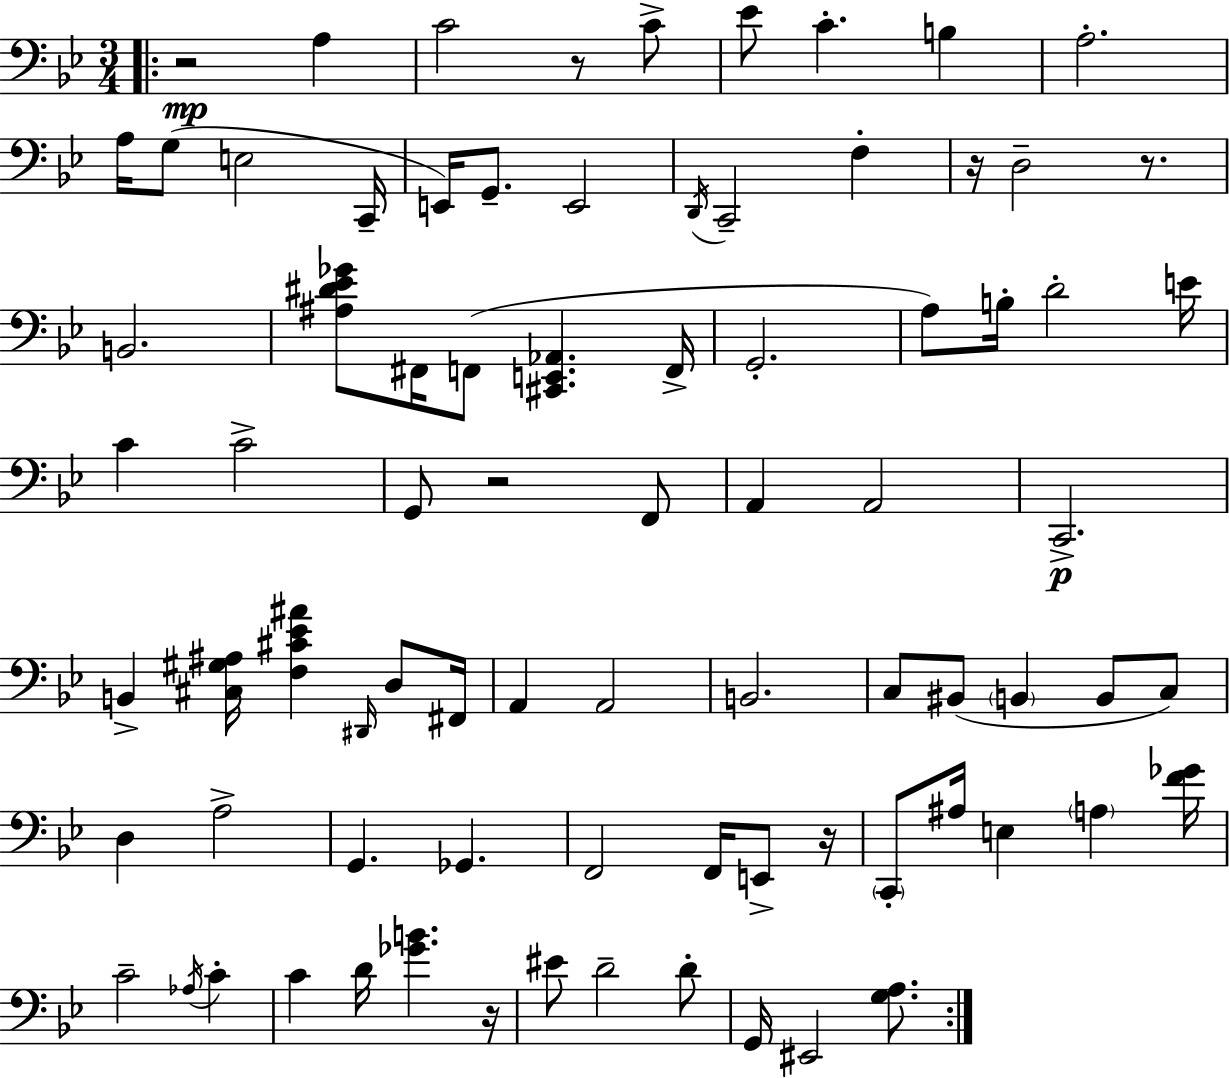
X:1
T:
M:3/4
L:1/8
K:Bb clef=bass
|: !mp!z4 A,2 | C4 z !accent!C | E .C3 =B,2 | .A,6 |
A,/2 (G, =E,4 !tenuto!C,,/2 | =E,,/2) !tenuto!G,,3/2 =E,,4 | {/D,,/2} !tenuto!C,,4 .F,2 | z/2 !tenuto!D,4 z3/2 |
=B,,6 | [^A,^DE_G] ^F,,/2 (=F,, [^C,,=E,,_A,,]3 !accent!=F,,/2 | .G,,6 | A,) .=B,/2 .D4 =E/2 |
C2 !accent!C4 | G,, z4 F,, | A,,2 A,,4 | !p!!accent!C,,6 |
!accent!=B,,2 [^C,^G,^A,]/2 [F,^CE^A]2 {^D,,/2} =D, ^F,,/2 | A,,2 A,,4 | =B,,6 | C, (^B,, =B,,2 =B,, C,) |
D,2 !accent!A,4 | G,,3 _G,,3 | F,,4 F,,/2 !accent!=E,, z/2 | .C,, ^A,/2 =E,2 =A,2 [F_G]/2 |
!tenuto!C4 {/_A,/2} .C2 | C2 D/2 [_G=B]3 z/2 | ^E !tenuto!D4 .D | G,,/2 ^E,,4 [G,A,]3/2 :|